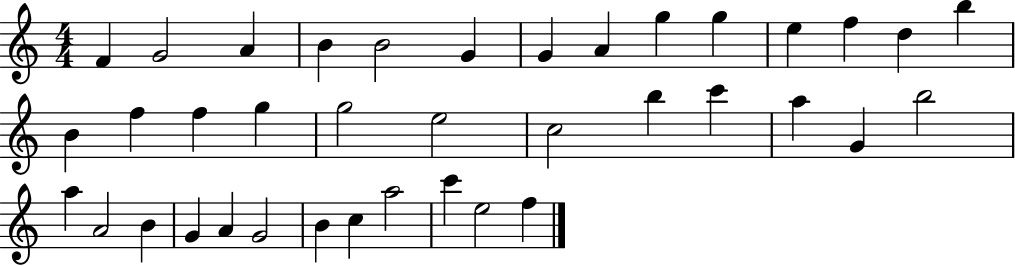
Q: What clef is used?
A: treble